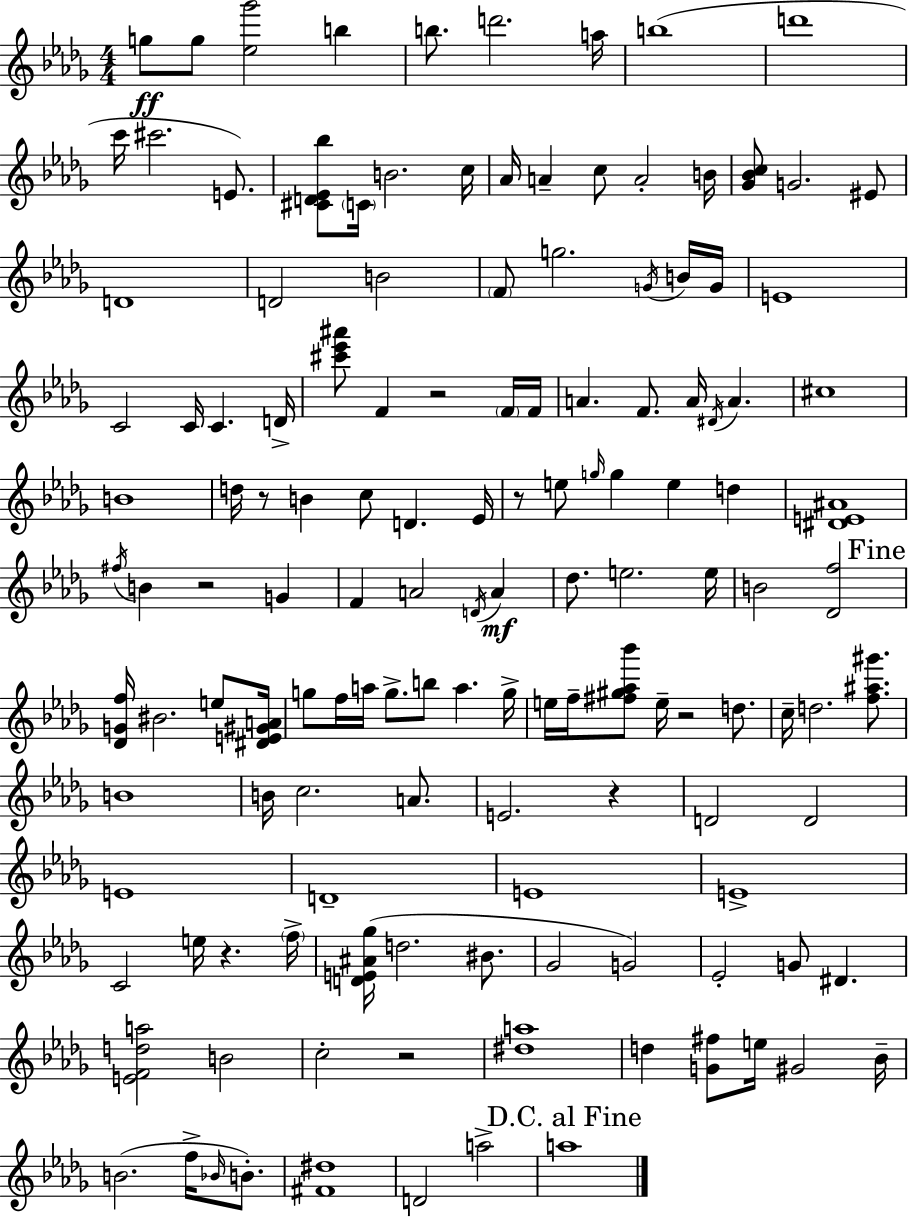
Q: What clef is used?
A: treble